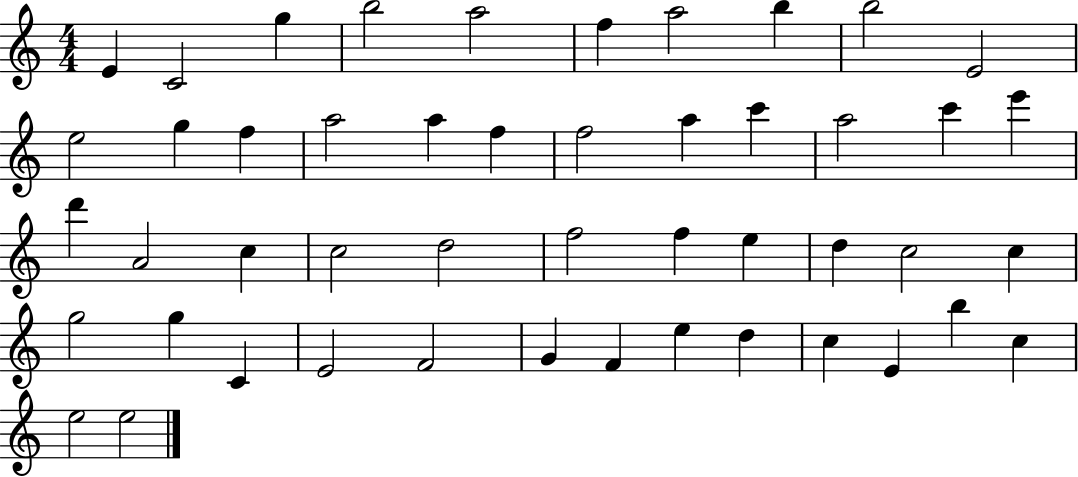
X:1
T:
M:4/4
L:1/8
K:C
E2 C4 g2 | b4 a4 | f2 a4 b2 | b4 E4 |
e4 g2 f2 | a4 a2 f2 | f4 a2 c'2 | a4 c'2 e'2 |
d'2 A4 c2 | c4 d4 | f4 f2 e2 | d2 c4 c2 |
g4 g2 C2 | E4 F4 | G2 F2 e2 d2 | c2 E2 b2 c2 |
e4 e4 |]